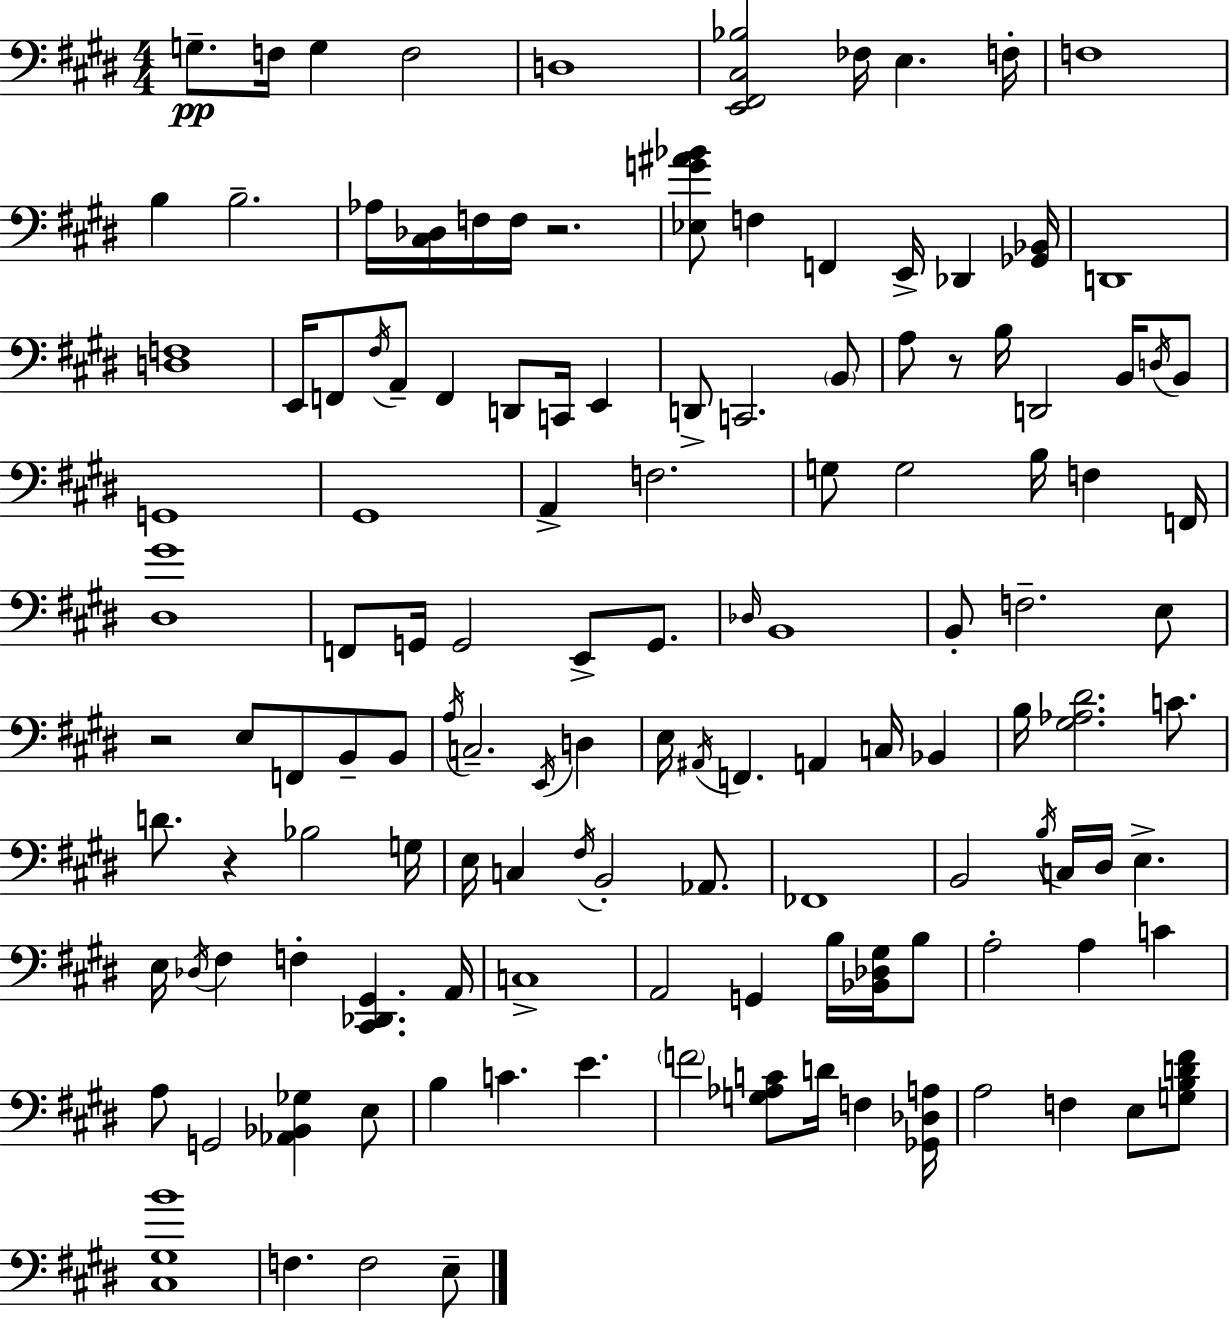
{
  \clef bass
  \numericTimeSignature
  \time 4/4
  \key e \major
  g8.--\pp f16 g4 f2 | d1 | <e, fis, cis bes>2 fes16 e4. f16-. | f1 | \break b4 b2.-- | aes16 <cis des>16 f16 f16 r2. | <ees g' ais' bes'>8 f4 f,4 e,16-> des,4 <ges, bes,>16 | d,1 | \break <d f>1 | e,16 f,8 \acciaccatura { fis16 } a,8-- f,4 d,8 c,16 e,4 | d,8-> c,2. \parenthesize b,8 | a8 r8 b16 d,2 b,16 \acciaccatura { d16 } b,8 | \break g,1 | gis,1 | a,4-> f2. | g8 g2 b16 f4 f,16 | \break <dis gis'>1 | f,8 g,16 g,2 e,8-> g,8. | \grace { des16 } b,1 | b,8-. f2.-- e8 | \break r2 e8 f,8 b,8-- b,8 | \acciaccatura { a16 } c2.-- \acciaccatura { e,16 } d4 | e16 \acciaccatura { ais,16 } f,4. a,4 c16 bes,4 | b16 <gis aes dis'>2. c'8. | \break d'8. r4 bes2 g16 | e16 c4 \acciaccatura { fis16 } b,2-. aes,8. | fes,1 | b,2 \acciaccatura { b16 } c16 dis16 e4.-> | \break e16 \acciaccatura { des16 } fis4 f4-. <cis, des, gis,>4. a,16 | c1-> | a,2 g,4 b16 <bes, des gis>16 b8 | a2-. a4 c'4 | \break a8 g,2 <aes, bes, ges>4 e8 | b4 c'4. e'4. | \parenthesize f'2 <g aes c'>8 d'16 f4 <ges, des a>16 | a2 f4 e8 <g b d' fis'>8 | \break <cis gis b'>1 | f4. f2 e8-- | \bar "|."
}